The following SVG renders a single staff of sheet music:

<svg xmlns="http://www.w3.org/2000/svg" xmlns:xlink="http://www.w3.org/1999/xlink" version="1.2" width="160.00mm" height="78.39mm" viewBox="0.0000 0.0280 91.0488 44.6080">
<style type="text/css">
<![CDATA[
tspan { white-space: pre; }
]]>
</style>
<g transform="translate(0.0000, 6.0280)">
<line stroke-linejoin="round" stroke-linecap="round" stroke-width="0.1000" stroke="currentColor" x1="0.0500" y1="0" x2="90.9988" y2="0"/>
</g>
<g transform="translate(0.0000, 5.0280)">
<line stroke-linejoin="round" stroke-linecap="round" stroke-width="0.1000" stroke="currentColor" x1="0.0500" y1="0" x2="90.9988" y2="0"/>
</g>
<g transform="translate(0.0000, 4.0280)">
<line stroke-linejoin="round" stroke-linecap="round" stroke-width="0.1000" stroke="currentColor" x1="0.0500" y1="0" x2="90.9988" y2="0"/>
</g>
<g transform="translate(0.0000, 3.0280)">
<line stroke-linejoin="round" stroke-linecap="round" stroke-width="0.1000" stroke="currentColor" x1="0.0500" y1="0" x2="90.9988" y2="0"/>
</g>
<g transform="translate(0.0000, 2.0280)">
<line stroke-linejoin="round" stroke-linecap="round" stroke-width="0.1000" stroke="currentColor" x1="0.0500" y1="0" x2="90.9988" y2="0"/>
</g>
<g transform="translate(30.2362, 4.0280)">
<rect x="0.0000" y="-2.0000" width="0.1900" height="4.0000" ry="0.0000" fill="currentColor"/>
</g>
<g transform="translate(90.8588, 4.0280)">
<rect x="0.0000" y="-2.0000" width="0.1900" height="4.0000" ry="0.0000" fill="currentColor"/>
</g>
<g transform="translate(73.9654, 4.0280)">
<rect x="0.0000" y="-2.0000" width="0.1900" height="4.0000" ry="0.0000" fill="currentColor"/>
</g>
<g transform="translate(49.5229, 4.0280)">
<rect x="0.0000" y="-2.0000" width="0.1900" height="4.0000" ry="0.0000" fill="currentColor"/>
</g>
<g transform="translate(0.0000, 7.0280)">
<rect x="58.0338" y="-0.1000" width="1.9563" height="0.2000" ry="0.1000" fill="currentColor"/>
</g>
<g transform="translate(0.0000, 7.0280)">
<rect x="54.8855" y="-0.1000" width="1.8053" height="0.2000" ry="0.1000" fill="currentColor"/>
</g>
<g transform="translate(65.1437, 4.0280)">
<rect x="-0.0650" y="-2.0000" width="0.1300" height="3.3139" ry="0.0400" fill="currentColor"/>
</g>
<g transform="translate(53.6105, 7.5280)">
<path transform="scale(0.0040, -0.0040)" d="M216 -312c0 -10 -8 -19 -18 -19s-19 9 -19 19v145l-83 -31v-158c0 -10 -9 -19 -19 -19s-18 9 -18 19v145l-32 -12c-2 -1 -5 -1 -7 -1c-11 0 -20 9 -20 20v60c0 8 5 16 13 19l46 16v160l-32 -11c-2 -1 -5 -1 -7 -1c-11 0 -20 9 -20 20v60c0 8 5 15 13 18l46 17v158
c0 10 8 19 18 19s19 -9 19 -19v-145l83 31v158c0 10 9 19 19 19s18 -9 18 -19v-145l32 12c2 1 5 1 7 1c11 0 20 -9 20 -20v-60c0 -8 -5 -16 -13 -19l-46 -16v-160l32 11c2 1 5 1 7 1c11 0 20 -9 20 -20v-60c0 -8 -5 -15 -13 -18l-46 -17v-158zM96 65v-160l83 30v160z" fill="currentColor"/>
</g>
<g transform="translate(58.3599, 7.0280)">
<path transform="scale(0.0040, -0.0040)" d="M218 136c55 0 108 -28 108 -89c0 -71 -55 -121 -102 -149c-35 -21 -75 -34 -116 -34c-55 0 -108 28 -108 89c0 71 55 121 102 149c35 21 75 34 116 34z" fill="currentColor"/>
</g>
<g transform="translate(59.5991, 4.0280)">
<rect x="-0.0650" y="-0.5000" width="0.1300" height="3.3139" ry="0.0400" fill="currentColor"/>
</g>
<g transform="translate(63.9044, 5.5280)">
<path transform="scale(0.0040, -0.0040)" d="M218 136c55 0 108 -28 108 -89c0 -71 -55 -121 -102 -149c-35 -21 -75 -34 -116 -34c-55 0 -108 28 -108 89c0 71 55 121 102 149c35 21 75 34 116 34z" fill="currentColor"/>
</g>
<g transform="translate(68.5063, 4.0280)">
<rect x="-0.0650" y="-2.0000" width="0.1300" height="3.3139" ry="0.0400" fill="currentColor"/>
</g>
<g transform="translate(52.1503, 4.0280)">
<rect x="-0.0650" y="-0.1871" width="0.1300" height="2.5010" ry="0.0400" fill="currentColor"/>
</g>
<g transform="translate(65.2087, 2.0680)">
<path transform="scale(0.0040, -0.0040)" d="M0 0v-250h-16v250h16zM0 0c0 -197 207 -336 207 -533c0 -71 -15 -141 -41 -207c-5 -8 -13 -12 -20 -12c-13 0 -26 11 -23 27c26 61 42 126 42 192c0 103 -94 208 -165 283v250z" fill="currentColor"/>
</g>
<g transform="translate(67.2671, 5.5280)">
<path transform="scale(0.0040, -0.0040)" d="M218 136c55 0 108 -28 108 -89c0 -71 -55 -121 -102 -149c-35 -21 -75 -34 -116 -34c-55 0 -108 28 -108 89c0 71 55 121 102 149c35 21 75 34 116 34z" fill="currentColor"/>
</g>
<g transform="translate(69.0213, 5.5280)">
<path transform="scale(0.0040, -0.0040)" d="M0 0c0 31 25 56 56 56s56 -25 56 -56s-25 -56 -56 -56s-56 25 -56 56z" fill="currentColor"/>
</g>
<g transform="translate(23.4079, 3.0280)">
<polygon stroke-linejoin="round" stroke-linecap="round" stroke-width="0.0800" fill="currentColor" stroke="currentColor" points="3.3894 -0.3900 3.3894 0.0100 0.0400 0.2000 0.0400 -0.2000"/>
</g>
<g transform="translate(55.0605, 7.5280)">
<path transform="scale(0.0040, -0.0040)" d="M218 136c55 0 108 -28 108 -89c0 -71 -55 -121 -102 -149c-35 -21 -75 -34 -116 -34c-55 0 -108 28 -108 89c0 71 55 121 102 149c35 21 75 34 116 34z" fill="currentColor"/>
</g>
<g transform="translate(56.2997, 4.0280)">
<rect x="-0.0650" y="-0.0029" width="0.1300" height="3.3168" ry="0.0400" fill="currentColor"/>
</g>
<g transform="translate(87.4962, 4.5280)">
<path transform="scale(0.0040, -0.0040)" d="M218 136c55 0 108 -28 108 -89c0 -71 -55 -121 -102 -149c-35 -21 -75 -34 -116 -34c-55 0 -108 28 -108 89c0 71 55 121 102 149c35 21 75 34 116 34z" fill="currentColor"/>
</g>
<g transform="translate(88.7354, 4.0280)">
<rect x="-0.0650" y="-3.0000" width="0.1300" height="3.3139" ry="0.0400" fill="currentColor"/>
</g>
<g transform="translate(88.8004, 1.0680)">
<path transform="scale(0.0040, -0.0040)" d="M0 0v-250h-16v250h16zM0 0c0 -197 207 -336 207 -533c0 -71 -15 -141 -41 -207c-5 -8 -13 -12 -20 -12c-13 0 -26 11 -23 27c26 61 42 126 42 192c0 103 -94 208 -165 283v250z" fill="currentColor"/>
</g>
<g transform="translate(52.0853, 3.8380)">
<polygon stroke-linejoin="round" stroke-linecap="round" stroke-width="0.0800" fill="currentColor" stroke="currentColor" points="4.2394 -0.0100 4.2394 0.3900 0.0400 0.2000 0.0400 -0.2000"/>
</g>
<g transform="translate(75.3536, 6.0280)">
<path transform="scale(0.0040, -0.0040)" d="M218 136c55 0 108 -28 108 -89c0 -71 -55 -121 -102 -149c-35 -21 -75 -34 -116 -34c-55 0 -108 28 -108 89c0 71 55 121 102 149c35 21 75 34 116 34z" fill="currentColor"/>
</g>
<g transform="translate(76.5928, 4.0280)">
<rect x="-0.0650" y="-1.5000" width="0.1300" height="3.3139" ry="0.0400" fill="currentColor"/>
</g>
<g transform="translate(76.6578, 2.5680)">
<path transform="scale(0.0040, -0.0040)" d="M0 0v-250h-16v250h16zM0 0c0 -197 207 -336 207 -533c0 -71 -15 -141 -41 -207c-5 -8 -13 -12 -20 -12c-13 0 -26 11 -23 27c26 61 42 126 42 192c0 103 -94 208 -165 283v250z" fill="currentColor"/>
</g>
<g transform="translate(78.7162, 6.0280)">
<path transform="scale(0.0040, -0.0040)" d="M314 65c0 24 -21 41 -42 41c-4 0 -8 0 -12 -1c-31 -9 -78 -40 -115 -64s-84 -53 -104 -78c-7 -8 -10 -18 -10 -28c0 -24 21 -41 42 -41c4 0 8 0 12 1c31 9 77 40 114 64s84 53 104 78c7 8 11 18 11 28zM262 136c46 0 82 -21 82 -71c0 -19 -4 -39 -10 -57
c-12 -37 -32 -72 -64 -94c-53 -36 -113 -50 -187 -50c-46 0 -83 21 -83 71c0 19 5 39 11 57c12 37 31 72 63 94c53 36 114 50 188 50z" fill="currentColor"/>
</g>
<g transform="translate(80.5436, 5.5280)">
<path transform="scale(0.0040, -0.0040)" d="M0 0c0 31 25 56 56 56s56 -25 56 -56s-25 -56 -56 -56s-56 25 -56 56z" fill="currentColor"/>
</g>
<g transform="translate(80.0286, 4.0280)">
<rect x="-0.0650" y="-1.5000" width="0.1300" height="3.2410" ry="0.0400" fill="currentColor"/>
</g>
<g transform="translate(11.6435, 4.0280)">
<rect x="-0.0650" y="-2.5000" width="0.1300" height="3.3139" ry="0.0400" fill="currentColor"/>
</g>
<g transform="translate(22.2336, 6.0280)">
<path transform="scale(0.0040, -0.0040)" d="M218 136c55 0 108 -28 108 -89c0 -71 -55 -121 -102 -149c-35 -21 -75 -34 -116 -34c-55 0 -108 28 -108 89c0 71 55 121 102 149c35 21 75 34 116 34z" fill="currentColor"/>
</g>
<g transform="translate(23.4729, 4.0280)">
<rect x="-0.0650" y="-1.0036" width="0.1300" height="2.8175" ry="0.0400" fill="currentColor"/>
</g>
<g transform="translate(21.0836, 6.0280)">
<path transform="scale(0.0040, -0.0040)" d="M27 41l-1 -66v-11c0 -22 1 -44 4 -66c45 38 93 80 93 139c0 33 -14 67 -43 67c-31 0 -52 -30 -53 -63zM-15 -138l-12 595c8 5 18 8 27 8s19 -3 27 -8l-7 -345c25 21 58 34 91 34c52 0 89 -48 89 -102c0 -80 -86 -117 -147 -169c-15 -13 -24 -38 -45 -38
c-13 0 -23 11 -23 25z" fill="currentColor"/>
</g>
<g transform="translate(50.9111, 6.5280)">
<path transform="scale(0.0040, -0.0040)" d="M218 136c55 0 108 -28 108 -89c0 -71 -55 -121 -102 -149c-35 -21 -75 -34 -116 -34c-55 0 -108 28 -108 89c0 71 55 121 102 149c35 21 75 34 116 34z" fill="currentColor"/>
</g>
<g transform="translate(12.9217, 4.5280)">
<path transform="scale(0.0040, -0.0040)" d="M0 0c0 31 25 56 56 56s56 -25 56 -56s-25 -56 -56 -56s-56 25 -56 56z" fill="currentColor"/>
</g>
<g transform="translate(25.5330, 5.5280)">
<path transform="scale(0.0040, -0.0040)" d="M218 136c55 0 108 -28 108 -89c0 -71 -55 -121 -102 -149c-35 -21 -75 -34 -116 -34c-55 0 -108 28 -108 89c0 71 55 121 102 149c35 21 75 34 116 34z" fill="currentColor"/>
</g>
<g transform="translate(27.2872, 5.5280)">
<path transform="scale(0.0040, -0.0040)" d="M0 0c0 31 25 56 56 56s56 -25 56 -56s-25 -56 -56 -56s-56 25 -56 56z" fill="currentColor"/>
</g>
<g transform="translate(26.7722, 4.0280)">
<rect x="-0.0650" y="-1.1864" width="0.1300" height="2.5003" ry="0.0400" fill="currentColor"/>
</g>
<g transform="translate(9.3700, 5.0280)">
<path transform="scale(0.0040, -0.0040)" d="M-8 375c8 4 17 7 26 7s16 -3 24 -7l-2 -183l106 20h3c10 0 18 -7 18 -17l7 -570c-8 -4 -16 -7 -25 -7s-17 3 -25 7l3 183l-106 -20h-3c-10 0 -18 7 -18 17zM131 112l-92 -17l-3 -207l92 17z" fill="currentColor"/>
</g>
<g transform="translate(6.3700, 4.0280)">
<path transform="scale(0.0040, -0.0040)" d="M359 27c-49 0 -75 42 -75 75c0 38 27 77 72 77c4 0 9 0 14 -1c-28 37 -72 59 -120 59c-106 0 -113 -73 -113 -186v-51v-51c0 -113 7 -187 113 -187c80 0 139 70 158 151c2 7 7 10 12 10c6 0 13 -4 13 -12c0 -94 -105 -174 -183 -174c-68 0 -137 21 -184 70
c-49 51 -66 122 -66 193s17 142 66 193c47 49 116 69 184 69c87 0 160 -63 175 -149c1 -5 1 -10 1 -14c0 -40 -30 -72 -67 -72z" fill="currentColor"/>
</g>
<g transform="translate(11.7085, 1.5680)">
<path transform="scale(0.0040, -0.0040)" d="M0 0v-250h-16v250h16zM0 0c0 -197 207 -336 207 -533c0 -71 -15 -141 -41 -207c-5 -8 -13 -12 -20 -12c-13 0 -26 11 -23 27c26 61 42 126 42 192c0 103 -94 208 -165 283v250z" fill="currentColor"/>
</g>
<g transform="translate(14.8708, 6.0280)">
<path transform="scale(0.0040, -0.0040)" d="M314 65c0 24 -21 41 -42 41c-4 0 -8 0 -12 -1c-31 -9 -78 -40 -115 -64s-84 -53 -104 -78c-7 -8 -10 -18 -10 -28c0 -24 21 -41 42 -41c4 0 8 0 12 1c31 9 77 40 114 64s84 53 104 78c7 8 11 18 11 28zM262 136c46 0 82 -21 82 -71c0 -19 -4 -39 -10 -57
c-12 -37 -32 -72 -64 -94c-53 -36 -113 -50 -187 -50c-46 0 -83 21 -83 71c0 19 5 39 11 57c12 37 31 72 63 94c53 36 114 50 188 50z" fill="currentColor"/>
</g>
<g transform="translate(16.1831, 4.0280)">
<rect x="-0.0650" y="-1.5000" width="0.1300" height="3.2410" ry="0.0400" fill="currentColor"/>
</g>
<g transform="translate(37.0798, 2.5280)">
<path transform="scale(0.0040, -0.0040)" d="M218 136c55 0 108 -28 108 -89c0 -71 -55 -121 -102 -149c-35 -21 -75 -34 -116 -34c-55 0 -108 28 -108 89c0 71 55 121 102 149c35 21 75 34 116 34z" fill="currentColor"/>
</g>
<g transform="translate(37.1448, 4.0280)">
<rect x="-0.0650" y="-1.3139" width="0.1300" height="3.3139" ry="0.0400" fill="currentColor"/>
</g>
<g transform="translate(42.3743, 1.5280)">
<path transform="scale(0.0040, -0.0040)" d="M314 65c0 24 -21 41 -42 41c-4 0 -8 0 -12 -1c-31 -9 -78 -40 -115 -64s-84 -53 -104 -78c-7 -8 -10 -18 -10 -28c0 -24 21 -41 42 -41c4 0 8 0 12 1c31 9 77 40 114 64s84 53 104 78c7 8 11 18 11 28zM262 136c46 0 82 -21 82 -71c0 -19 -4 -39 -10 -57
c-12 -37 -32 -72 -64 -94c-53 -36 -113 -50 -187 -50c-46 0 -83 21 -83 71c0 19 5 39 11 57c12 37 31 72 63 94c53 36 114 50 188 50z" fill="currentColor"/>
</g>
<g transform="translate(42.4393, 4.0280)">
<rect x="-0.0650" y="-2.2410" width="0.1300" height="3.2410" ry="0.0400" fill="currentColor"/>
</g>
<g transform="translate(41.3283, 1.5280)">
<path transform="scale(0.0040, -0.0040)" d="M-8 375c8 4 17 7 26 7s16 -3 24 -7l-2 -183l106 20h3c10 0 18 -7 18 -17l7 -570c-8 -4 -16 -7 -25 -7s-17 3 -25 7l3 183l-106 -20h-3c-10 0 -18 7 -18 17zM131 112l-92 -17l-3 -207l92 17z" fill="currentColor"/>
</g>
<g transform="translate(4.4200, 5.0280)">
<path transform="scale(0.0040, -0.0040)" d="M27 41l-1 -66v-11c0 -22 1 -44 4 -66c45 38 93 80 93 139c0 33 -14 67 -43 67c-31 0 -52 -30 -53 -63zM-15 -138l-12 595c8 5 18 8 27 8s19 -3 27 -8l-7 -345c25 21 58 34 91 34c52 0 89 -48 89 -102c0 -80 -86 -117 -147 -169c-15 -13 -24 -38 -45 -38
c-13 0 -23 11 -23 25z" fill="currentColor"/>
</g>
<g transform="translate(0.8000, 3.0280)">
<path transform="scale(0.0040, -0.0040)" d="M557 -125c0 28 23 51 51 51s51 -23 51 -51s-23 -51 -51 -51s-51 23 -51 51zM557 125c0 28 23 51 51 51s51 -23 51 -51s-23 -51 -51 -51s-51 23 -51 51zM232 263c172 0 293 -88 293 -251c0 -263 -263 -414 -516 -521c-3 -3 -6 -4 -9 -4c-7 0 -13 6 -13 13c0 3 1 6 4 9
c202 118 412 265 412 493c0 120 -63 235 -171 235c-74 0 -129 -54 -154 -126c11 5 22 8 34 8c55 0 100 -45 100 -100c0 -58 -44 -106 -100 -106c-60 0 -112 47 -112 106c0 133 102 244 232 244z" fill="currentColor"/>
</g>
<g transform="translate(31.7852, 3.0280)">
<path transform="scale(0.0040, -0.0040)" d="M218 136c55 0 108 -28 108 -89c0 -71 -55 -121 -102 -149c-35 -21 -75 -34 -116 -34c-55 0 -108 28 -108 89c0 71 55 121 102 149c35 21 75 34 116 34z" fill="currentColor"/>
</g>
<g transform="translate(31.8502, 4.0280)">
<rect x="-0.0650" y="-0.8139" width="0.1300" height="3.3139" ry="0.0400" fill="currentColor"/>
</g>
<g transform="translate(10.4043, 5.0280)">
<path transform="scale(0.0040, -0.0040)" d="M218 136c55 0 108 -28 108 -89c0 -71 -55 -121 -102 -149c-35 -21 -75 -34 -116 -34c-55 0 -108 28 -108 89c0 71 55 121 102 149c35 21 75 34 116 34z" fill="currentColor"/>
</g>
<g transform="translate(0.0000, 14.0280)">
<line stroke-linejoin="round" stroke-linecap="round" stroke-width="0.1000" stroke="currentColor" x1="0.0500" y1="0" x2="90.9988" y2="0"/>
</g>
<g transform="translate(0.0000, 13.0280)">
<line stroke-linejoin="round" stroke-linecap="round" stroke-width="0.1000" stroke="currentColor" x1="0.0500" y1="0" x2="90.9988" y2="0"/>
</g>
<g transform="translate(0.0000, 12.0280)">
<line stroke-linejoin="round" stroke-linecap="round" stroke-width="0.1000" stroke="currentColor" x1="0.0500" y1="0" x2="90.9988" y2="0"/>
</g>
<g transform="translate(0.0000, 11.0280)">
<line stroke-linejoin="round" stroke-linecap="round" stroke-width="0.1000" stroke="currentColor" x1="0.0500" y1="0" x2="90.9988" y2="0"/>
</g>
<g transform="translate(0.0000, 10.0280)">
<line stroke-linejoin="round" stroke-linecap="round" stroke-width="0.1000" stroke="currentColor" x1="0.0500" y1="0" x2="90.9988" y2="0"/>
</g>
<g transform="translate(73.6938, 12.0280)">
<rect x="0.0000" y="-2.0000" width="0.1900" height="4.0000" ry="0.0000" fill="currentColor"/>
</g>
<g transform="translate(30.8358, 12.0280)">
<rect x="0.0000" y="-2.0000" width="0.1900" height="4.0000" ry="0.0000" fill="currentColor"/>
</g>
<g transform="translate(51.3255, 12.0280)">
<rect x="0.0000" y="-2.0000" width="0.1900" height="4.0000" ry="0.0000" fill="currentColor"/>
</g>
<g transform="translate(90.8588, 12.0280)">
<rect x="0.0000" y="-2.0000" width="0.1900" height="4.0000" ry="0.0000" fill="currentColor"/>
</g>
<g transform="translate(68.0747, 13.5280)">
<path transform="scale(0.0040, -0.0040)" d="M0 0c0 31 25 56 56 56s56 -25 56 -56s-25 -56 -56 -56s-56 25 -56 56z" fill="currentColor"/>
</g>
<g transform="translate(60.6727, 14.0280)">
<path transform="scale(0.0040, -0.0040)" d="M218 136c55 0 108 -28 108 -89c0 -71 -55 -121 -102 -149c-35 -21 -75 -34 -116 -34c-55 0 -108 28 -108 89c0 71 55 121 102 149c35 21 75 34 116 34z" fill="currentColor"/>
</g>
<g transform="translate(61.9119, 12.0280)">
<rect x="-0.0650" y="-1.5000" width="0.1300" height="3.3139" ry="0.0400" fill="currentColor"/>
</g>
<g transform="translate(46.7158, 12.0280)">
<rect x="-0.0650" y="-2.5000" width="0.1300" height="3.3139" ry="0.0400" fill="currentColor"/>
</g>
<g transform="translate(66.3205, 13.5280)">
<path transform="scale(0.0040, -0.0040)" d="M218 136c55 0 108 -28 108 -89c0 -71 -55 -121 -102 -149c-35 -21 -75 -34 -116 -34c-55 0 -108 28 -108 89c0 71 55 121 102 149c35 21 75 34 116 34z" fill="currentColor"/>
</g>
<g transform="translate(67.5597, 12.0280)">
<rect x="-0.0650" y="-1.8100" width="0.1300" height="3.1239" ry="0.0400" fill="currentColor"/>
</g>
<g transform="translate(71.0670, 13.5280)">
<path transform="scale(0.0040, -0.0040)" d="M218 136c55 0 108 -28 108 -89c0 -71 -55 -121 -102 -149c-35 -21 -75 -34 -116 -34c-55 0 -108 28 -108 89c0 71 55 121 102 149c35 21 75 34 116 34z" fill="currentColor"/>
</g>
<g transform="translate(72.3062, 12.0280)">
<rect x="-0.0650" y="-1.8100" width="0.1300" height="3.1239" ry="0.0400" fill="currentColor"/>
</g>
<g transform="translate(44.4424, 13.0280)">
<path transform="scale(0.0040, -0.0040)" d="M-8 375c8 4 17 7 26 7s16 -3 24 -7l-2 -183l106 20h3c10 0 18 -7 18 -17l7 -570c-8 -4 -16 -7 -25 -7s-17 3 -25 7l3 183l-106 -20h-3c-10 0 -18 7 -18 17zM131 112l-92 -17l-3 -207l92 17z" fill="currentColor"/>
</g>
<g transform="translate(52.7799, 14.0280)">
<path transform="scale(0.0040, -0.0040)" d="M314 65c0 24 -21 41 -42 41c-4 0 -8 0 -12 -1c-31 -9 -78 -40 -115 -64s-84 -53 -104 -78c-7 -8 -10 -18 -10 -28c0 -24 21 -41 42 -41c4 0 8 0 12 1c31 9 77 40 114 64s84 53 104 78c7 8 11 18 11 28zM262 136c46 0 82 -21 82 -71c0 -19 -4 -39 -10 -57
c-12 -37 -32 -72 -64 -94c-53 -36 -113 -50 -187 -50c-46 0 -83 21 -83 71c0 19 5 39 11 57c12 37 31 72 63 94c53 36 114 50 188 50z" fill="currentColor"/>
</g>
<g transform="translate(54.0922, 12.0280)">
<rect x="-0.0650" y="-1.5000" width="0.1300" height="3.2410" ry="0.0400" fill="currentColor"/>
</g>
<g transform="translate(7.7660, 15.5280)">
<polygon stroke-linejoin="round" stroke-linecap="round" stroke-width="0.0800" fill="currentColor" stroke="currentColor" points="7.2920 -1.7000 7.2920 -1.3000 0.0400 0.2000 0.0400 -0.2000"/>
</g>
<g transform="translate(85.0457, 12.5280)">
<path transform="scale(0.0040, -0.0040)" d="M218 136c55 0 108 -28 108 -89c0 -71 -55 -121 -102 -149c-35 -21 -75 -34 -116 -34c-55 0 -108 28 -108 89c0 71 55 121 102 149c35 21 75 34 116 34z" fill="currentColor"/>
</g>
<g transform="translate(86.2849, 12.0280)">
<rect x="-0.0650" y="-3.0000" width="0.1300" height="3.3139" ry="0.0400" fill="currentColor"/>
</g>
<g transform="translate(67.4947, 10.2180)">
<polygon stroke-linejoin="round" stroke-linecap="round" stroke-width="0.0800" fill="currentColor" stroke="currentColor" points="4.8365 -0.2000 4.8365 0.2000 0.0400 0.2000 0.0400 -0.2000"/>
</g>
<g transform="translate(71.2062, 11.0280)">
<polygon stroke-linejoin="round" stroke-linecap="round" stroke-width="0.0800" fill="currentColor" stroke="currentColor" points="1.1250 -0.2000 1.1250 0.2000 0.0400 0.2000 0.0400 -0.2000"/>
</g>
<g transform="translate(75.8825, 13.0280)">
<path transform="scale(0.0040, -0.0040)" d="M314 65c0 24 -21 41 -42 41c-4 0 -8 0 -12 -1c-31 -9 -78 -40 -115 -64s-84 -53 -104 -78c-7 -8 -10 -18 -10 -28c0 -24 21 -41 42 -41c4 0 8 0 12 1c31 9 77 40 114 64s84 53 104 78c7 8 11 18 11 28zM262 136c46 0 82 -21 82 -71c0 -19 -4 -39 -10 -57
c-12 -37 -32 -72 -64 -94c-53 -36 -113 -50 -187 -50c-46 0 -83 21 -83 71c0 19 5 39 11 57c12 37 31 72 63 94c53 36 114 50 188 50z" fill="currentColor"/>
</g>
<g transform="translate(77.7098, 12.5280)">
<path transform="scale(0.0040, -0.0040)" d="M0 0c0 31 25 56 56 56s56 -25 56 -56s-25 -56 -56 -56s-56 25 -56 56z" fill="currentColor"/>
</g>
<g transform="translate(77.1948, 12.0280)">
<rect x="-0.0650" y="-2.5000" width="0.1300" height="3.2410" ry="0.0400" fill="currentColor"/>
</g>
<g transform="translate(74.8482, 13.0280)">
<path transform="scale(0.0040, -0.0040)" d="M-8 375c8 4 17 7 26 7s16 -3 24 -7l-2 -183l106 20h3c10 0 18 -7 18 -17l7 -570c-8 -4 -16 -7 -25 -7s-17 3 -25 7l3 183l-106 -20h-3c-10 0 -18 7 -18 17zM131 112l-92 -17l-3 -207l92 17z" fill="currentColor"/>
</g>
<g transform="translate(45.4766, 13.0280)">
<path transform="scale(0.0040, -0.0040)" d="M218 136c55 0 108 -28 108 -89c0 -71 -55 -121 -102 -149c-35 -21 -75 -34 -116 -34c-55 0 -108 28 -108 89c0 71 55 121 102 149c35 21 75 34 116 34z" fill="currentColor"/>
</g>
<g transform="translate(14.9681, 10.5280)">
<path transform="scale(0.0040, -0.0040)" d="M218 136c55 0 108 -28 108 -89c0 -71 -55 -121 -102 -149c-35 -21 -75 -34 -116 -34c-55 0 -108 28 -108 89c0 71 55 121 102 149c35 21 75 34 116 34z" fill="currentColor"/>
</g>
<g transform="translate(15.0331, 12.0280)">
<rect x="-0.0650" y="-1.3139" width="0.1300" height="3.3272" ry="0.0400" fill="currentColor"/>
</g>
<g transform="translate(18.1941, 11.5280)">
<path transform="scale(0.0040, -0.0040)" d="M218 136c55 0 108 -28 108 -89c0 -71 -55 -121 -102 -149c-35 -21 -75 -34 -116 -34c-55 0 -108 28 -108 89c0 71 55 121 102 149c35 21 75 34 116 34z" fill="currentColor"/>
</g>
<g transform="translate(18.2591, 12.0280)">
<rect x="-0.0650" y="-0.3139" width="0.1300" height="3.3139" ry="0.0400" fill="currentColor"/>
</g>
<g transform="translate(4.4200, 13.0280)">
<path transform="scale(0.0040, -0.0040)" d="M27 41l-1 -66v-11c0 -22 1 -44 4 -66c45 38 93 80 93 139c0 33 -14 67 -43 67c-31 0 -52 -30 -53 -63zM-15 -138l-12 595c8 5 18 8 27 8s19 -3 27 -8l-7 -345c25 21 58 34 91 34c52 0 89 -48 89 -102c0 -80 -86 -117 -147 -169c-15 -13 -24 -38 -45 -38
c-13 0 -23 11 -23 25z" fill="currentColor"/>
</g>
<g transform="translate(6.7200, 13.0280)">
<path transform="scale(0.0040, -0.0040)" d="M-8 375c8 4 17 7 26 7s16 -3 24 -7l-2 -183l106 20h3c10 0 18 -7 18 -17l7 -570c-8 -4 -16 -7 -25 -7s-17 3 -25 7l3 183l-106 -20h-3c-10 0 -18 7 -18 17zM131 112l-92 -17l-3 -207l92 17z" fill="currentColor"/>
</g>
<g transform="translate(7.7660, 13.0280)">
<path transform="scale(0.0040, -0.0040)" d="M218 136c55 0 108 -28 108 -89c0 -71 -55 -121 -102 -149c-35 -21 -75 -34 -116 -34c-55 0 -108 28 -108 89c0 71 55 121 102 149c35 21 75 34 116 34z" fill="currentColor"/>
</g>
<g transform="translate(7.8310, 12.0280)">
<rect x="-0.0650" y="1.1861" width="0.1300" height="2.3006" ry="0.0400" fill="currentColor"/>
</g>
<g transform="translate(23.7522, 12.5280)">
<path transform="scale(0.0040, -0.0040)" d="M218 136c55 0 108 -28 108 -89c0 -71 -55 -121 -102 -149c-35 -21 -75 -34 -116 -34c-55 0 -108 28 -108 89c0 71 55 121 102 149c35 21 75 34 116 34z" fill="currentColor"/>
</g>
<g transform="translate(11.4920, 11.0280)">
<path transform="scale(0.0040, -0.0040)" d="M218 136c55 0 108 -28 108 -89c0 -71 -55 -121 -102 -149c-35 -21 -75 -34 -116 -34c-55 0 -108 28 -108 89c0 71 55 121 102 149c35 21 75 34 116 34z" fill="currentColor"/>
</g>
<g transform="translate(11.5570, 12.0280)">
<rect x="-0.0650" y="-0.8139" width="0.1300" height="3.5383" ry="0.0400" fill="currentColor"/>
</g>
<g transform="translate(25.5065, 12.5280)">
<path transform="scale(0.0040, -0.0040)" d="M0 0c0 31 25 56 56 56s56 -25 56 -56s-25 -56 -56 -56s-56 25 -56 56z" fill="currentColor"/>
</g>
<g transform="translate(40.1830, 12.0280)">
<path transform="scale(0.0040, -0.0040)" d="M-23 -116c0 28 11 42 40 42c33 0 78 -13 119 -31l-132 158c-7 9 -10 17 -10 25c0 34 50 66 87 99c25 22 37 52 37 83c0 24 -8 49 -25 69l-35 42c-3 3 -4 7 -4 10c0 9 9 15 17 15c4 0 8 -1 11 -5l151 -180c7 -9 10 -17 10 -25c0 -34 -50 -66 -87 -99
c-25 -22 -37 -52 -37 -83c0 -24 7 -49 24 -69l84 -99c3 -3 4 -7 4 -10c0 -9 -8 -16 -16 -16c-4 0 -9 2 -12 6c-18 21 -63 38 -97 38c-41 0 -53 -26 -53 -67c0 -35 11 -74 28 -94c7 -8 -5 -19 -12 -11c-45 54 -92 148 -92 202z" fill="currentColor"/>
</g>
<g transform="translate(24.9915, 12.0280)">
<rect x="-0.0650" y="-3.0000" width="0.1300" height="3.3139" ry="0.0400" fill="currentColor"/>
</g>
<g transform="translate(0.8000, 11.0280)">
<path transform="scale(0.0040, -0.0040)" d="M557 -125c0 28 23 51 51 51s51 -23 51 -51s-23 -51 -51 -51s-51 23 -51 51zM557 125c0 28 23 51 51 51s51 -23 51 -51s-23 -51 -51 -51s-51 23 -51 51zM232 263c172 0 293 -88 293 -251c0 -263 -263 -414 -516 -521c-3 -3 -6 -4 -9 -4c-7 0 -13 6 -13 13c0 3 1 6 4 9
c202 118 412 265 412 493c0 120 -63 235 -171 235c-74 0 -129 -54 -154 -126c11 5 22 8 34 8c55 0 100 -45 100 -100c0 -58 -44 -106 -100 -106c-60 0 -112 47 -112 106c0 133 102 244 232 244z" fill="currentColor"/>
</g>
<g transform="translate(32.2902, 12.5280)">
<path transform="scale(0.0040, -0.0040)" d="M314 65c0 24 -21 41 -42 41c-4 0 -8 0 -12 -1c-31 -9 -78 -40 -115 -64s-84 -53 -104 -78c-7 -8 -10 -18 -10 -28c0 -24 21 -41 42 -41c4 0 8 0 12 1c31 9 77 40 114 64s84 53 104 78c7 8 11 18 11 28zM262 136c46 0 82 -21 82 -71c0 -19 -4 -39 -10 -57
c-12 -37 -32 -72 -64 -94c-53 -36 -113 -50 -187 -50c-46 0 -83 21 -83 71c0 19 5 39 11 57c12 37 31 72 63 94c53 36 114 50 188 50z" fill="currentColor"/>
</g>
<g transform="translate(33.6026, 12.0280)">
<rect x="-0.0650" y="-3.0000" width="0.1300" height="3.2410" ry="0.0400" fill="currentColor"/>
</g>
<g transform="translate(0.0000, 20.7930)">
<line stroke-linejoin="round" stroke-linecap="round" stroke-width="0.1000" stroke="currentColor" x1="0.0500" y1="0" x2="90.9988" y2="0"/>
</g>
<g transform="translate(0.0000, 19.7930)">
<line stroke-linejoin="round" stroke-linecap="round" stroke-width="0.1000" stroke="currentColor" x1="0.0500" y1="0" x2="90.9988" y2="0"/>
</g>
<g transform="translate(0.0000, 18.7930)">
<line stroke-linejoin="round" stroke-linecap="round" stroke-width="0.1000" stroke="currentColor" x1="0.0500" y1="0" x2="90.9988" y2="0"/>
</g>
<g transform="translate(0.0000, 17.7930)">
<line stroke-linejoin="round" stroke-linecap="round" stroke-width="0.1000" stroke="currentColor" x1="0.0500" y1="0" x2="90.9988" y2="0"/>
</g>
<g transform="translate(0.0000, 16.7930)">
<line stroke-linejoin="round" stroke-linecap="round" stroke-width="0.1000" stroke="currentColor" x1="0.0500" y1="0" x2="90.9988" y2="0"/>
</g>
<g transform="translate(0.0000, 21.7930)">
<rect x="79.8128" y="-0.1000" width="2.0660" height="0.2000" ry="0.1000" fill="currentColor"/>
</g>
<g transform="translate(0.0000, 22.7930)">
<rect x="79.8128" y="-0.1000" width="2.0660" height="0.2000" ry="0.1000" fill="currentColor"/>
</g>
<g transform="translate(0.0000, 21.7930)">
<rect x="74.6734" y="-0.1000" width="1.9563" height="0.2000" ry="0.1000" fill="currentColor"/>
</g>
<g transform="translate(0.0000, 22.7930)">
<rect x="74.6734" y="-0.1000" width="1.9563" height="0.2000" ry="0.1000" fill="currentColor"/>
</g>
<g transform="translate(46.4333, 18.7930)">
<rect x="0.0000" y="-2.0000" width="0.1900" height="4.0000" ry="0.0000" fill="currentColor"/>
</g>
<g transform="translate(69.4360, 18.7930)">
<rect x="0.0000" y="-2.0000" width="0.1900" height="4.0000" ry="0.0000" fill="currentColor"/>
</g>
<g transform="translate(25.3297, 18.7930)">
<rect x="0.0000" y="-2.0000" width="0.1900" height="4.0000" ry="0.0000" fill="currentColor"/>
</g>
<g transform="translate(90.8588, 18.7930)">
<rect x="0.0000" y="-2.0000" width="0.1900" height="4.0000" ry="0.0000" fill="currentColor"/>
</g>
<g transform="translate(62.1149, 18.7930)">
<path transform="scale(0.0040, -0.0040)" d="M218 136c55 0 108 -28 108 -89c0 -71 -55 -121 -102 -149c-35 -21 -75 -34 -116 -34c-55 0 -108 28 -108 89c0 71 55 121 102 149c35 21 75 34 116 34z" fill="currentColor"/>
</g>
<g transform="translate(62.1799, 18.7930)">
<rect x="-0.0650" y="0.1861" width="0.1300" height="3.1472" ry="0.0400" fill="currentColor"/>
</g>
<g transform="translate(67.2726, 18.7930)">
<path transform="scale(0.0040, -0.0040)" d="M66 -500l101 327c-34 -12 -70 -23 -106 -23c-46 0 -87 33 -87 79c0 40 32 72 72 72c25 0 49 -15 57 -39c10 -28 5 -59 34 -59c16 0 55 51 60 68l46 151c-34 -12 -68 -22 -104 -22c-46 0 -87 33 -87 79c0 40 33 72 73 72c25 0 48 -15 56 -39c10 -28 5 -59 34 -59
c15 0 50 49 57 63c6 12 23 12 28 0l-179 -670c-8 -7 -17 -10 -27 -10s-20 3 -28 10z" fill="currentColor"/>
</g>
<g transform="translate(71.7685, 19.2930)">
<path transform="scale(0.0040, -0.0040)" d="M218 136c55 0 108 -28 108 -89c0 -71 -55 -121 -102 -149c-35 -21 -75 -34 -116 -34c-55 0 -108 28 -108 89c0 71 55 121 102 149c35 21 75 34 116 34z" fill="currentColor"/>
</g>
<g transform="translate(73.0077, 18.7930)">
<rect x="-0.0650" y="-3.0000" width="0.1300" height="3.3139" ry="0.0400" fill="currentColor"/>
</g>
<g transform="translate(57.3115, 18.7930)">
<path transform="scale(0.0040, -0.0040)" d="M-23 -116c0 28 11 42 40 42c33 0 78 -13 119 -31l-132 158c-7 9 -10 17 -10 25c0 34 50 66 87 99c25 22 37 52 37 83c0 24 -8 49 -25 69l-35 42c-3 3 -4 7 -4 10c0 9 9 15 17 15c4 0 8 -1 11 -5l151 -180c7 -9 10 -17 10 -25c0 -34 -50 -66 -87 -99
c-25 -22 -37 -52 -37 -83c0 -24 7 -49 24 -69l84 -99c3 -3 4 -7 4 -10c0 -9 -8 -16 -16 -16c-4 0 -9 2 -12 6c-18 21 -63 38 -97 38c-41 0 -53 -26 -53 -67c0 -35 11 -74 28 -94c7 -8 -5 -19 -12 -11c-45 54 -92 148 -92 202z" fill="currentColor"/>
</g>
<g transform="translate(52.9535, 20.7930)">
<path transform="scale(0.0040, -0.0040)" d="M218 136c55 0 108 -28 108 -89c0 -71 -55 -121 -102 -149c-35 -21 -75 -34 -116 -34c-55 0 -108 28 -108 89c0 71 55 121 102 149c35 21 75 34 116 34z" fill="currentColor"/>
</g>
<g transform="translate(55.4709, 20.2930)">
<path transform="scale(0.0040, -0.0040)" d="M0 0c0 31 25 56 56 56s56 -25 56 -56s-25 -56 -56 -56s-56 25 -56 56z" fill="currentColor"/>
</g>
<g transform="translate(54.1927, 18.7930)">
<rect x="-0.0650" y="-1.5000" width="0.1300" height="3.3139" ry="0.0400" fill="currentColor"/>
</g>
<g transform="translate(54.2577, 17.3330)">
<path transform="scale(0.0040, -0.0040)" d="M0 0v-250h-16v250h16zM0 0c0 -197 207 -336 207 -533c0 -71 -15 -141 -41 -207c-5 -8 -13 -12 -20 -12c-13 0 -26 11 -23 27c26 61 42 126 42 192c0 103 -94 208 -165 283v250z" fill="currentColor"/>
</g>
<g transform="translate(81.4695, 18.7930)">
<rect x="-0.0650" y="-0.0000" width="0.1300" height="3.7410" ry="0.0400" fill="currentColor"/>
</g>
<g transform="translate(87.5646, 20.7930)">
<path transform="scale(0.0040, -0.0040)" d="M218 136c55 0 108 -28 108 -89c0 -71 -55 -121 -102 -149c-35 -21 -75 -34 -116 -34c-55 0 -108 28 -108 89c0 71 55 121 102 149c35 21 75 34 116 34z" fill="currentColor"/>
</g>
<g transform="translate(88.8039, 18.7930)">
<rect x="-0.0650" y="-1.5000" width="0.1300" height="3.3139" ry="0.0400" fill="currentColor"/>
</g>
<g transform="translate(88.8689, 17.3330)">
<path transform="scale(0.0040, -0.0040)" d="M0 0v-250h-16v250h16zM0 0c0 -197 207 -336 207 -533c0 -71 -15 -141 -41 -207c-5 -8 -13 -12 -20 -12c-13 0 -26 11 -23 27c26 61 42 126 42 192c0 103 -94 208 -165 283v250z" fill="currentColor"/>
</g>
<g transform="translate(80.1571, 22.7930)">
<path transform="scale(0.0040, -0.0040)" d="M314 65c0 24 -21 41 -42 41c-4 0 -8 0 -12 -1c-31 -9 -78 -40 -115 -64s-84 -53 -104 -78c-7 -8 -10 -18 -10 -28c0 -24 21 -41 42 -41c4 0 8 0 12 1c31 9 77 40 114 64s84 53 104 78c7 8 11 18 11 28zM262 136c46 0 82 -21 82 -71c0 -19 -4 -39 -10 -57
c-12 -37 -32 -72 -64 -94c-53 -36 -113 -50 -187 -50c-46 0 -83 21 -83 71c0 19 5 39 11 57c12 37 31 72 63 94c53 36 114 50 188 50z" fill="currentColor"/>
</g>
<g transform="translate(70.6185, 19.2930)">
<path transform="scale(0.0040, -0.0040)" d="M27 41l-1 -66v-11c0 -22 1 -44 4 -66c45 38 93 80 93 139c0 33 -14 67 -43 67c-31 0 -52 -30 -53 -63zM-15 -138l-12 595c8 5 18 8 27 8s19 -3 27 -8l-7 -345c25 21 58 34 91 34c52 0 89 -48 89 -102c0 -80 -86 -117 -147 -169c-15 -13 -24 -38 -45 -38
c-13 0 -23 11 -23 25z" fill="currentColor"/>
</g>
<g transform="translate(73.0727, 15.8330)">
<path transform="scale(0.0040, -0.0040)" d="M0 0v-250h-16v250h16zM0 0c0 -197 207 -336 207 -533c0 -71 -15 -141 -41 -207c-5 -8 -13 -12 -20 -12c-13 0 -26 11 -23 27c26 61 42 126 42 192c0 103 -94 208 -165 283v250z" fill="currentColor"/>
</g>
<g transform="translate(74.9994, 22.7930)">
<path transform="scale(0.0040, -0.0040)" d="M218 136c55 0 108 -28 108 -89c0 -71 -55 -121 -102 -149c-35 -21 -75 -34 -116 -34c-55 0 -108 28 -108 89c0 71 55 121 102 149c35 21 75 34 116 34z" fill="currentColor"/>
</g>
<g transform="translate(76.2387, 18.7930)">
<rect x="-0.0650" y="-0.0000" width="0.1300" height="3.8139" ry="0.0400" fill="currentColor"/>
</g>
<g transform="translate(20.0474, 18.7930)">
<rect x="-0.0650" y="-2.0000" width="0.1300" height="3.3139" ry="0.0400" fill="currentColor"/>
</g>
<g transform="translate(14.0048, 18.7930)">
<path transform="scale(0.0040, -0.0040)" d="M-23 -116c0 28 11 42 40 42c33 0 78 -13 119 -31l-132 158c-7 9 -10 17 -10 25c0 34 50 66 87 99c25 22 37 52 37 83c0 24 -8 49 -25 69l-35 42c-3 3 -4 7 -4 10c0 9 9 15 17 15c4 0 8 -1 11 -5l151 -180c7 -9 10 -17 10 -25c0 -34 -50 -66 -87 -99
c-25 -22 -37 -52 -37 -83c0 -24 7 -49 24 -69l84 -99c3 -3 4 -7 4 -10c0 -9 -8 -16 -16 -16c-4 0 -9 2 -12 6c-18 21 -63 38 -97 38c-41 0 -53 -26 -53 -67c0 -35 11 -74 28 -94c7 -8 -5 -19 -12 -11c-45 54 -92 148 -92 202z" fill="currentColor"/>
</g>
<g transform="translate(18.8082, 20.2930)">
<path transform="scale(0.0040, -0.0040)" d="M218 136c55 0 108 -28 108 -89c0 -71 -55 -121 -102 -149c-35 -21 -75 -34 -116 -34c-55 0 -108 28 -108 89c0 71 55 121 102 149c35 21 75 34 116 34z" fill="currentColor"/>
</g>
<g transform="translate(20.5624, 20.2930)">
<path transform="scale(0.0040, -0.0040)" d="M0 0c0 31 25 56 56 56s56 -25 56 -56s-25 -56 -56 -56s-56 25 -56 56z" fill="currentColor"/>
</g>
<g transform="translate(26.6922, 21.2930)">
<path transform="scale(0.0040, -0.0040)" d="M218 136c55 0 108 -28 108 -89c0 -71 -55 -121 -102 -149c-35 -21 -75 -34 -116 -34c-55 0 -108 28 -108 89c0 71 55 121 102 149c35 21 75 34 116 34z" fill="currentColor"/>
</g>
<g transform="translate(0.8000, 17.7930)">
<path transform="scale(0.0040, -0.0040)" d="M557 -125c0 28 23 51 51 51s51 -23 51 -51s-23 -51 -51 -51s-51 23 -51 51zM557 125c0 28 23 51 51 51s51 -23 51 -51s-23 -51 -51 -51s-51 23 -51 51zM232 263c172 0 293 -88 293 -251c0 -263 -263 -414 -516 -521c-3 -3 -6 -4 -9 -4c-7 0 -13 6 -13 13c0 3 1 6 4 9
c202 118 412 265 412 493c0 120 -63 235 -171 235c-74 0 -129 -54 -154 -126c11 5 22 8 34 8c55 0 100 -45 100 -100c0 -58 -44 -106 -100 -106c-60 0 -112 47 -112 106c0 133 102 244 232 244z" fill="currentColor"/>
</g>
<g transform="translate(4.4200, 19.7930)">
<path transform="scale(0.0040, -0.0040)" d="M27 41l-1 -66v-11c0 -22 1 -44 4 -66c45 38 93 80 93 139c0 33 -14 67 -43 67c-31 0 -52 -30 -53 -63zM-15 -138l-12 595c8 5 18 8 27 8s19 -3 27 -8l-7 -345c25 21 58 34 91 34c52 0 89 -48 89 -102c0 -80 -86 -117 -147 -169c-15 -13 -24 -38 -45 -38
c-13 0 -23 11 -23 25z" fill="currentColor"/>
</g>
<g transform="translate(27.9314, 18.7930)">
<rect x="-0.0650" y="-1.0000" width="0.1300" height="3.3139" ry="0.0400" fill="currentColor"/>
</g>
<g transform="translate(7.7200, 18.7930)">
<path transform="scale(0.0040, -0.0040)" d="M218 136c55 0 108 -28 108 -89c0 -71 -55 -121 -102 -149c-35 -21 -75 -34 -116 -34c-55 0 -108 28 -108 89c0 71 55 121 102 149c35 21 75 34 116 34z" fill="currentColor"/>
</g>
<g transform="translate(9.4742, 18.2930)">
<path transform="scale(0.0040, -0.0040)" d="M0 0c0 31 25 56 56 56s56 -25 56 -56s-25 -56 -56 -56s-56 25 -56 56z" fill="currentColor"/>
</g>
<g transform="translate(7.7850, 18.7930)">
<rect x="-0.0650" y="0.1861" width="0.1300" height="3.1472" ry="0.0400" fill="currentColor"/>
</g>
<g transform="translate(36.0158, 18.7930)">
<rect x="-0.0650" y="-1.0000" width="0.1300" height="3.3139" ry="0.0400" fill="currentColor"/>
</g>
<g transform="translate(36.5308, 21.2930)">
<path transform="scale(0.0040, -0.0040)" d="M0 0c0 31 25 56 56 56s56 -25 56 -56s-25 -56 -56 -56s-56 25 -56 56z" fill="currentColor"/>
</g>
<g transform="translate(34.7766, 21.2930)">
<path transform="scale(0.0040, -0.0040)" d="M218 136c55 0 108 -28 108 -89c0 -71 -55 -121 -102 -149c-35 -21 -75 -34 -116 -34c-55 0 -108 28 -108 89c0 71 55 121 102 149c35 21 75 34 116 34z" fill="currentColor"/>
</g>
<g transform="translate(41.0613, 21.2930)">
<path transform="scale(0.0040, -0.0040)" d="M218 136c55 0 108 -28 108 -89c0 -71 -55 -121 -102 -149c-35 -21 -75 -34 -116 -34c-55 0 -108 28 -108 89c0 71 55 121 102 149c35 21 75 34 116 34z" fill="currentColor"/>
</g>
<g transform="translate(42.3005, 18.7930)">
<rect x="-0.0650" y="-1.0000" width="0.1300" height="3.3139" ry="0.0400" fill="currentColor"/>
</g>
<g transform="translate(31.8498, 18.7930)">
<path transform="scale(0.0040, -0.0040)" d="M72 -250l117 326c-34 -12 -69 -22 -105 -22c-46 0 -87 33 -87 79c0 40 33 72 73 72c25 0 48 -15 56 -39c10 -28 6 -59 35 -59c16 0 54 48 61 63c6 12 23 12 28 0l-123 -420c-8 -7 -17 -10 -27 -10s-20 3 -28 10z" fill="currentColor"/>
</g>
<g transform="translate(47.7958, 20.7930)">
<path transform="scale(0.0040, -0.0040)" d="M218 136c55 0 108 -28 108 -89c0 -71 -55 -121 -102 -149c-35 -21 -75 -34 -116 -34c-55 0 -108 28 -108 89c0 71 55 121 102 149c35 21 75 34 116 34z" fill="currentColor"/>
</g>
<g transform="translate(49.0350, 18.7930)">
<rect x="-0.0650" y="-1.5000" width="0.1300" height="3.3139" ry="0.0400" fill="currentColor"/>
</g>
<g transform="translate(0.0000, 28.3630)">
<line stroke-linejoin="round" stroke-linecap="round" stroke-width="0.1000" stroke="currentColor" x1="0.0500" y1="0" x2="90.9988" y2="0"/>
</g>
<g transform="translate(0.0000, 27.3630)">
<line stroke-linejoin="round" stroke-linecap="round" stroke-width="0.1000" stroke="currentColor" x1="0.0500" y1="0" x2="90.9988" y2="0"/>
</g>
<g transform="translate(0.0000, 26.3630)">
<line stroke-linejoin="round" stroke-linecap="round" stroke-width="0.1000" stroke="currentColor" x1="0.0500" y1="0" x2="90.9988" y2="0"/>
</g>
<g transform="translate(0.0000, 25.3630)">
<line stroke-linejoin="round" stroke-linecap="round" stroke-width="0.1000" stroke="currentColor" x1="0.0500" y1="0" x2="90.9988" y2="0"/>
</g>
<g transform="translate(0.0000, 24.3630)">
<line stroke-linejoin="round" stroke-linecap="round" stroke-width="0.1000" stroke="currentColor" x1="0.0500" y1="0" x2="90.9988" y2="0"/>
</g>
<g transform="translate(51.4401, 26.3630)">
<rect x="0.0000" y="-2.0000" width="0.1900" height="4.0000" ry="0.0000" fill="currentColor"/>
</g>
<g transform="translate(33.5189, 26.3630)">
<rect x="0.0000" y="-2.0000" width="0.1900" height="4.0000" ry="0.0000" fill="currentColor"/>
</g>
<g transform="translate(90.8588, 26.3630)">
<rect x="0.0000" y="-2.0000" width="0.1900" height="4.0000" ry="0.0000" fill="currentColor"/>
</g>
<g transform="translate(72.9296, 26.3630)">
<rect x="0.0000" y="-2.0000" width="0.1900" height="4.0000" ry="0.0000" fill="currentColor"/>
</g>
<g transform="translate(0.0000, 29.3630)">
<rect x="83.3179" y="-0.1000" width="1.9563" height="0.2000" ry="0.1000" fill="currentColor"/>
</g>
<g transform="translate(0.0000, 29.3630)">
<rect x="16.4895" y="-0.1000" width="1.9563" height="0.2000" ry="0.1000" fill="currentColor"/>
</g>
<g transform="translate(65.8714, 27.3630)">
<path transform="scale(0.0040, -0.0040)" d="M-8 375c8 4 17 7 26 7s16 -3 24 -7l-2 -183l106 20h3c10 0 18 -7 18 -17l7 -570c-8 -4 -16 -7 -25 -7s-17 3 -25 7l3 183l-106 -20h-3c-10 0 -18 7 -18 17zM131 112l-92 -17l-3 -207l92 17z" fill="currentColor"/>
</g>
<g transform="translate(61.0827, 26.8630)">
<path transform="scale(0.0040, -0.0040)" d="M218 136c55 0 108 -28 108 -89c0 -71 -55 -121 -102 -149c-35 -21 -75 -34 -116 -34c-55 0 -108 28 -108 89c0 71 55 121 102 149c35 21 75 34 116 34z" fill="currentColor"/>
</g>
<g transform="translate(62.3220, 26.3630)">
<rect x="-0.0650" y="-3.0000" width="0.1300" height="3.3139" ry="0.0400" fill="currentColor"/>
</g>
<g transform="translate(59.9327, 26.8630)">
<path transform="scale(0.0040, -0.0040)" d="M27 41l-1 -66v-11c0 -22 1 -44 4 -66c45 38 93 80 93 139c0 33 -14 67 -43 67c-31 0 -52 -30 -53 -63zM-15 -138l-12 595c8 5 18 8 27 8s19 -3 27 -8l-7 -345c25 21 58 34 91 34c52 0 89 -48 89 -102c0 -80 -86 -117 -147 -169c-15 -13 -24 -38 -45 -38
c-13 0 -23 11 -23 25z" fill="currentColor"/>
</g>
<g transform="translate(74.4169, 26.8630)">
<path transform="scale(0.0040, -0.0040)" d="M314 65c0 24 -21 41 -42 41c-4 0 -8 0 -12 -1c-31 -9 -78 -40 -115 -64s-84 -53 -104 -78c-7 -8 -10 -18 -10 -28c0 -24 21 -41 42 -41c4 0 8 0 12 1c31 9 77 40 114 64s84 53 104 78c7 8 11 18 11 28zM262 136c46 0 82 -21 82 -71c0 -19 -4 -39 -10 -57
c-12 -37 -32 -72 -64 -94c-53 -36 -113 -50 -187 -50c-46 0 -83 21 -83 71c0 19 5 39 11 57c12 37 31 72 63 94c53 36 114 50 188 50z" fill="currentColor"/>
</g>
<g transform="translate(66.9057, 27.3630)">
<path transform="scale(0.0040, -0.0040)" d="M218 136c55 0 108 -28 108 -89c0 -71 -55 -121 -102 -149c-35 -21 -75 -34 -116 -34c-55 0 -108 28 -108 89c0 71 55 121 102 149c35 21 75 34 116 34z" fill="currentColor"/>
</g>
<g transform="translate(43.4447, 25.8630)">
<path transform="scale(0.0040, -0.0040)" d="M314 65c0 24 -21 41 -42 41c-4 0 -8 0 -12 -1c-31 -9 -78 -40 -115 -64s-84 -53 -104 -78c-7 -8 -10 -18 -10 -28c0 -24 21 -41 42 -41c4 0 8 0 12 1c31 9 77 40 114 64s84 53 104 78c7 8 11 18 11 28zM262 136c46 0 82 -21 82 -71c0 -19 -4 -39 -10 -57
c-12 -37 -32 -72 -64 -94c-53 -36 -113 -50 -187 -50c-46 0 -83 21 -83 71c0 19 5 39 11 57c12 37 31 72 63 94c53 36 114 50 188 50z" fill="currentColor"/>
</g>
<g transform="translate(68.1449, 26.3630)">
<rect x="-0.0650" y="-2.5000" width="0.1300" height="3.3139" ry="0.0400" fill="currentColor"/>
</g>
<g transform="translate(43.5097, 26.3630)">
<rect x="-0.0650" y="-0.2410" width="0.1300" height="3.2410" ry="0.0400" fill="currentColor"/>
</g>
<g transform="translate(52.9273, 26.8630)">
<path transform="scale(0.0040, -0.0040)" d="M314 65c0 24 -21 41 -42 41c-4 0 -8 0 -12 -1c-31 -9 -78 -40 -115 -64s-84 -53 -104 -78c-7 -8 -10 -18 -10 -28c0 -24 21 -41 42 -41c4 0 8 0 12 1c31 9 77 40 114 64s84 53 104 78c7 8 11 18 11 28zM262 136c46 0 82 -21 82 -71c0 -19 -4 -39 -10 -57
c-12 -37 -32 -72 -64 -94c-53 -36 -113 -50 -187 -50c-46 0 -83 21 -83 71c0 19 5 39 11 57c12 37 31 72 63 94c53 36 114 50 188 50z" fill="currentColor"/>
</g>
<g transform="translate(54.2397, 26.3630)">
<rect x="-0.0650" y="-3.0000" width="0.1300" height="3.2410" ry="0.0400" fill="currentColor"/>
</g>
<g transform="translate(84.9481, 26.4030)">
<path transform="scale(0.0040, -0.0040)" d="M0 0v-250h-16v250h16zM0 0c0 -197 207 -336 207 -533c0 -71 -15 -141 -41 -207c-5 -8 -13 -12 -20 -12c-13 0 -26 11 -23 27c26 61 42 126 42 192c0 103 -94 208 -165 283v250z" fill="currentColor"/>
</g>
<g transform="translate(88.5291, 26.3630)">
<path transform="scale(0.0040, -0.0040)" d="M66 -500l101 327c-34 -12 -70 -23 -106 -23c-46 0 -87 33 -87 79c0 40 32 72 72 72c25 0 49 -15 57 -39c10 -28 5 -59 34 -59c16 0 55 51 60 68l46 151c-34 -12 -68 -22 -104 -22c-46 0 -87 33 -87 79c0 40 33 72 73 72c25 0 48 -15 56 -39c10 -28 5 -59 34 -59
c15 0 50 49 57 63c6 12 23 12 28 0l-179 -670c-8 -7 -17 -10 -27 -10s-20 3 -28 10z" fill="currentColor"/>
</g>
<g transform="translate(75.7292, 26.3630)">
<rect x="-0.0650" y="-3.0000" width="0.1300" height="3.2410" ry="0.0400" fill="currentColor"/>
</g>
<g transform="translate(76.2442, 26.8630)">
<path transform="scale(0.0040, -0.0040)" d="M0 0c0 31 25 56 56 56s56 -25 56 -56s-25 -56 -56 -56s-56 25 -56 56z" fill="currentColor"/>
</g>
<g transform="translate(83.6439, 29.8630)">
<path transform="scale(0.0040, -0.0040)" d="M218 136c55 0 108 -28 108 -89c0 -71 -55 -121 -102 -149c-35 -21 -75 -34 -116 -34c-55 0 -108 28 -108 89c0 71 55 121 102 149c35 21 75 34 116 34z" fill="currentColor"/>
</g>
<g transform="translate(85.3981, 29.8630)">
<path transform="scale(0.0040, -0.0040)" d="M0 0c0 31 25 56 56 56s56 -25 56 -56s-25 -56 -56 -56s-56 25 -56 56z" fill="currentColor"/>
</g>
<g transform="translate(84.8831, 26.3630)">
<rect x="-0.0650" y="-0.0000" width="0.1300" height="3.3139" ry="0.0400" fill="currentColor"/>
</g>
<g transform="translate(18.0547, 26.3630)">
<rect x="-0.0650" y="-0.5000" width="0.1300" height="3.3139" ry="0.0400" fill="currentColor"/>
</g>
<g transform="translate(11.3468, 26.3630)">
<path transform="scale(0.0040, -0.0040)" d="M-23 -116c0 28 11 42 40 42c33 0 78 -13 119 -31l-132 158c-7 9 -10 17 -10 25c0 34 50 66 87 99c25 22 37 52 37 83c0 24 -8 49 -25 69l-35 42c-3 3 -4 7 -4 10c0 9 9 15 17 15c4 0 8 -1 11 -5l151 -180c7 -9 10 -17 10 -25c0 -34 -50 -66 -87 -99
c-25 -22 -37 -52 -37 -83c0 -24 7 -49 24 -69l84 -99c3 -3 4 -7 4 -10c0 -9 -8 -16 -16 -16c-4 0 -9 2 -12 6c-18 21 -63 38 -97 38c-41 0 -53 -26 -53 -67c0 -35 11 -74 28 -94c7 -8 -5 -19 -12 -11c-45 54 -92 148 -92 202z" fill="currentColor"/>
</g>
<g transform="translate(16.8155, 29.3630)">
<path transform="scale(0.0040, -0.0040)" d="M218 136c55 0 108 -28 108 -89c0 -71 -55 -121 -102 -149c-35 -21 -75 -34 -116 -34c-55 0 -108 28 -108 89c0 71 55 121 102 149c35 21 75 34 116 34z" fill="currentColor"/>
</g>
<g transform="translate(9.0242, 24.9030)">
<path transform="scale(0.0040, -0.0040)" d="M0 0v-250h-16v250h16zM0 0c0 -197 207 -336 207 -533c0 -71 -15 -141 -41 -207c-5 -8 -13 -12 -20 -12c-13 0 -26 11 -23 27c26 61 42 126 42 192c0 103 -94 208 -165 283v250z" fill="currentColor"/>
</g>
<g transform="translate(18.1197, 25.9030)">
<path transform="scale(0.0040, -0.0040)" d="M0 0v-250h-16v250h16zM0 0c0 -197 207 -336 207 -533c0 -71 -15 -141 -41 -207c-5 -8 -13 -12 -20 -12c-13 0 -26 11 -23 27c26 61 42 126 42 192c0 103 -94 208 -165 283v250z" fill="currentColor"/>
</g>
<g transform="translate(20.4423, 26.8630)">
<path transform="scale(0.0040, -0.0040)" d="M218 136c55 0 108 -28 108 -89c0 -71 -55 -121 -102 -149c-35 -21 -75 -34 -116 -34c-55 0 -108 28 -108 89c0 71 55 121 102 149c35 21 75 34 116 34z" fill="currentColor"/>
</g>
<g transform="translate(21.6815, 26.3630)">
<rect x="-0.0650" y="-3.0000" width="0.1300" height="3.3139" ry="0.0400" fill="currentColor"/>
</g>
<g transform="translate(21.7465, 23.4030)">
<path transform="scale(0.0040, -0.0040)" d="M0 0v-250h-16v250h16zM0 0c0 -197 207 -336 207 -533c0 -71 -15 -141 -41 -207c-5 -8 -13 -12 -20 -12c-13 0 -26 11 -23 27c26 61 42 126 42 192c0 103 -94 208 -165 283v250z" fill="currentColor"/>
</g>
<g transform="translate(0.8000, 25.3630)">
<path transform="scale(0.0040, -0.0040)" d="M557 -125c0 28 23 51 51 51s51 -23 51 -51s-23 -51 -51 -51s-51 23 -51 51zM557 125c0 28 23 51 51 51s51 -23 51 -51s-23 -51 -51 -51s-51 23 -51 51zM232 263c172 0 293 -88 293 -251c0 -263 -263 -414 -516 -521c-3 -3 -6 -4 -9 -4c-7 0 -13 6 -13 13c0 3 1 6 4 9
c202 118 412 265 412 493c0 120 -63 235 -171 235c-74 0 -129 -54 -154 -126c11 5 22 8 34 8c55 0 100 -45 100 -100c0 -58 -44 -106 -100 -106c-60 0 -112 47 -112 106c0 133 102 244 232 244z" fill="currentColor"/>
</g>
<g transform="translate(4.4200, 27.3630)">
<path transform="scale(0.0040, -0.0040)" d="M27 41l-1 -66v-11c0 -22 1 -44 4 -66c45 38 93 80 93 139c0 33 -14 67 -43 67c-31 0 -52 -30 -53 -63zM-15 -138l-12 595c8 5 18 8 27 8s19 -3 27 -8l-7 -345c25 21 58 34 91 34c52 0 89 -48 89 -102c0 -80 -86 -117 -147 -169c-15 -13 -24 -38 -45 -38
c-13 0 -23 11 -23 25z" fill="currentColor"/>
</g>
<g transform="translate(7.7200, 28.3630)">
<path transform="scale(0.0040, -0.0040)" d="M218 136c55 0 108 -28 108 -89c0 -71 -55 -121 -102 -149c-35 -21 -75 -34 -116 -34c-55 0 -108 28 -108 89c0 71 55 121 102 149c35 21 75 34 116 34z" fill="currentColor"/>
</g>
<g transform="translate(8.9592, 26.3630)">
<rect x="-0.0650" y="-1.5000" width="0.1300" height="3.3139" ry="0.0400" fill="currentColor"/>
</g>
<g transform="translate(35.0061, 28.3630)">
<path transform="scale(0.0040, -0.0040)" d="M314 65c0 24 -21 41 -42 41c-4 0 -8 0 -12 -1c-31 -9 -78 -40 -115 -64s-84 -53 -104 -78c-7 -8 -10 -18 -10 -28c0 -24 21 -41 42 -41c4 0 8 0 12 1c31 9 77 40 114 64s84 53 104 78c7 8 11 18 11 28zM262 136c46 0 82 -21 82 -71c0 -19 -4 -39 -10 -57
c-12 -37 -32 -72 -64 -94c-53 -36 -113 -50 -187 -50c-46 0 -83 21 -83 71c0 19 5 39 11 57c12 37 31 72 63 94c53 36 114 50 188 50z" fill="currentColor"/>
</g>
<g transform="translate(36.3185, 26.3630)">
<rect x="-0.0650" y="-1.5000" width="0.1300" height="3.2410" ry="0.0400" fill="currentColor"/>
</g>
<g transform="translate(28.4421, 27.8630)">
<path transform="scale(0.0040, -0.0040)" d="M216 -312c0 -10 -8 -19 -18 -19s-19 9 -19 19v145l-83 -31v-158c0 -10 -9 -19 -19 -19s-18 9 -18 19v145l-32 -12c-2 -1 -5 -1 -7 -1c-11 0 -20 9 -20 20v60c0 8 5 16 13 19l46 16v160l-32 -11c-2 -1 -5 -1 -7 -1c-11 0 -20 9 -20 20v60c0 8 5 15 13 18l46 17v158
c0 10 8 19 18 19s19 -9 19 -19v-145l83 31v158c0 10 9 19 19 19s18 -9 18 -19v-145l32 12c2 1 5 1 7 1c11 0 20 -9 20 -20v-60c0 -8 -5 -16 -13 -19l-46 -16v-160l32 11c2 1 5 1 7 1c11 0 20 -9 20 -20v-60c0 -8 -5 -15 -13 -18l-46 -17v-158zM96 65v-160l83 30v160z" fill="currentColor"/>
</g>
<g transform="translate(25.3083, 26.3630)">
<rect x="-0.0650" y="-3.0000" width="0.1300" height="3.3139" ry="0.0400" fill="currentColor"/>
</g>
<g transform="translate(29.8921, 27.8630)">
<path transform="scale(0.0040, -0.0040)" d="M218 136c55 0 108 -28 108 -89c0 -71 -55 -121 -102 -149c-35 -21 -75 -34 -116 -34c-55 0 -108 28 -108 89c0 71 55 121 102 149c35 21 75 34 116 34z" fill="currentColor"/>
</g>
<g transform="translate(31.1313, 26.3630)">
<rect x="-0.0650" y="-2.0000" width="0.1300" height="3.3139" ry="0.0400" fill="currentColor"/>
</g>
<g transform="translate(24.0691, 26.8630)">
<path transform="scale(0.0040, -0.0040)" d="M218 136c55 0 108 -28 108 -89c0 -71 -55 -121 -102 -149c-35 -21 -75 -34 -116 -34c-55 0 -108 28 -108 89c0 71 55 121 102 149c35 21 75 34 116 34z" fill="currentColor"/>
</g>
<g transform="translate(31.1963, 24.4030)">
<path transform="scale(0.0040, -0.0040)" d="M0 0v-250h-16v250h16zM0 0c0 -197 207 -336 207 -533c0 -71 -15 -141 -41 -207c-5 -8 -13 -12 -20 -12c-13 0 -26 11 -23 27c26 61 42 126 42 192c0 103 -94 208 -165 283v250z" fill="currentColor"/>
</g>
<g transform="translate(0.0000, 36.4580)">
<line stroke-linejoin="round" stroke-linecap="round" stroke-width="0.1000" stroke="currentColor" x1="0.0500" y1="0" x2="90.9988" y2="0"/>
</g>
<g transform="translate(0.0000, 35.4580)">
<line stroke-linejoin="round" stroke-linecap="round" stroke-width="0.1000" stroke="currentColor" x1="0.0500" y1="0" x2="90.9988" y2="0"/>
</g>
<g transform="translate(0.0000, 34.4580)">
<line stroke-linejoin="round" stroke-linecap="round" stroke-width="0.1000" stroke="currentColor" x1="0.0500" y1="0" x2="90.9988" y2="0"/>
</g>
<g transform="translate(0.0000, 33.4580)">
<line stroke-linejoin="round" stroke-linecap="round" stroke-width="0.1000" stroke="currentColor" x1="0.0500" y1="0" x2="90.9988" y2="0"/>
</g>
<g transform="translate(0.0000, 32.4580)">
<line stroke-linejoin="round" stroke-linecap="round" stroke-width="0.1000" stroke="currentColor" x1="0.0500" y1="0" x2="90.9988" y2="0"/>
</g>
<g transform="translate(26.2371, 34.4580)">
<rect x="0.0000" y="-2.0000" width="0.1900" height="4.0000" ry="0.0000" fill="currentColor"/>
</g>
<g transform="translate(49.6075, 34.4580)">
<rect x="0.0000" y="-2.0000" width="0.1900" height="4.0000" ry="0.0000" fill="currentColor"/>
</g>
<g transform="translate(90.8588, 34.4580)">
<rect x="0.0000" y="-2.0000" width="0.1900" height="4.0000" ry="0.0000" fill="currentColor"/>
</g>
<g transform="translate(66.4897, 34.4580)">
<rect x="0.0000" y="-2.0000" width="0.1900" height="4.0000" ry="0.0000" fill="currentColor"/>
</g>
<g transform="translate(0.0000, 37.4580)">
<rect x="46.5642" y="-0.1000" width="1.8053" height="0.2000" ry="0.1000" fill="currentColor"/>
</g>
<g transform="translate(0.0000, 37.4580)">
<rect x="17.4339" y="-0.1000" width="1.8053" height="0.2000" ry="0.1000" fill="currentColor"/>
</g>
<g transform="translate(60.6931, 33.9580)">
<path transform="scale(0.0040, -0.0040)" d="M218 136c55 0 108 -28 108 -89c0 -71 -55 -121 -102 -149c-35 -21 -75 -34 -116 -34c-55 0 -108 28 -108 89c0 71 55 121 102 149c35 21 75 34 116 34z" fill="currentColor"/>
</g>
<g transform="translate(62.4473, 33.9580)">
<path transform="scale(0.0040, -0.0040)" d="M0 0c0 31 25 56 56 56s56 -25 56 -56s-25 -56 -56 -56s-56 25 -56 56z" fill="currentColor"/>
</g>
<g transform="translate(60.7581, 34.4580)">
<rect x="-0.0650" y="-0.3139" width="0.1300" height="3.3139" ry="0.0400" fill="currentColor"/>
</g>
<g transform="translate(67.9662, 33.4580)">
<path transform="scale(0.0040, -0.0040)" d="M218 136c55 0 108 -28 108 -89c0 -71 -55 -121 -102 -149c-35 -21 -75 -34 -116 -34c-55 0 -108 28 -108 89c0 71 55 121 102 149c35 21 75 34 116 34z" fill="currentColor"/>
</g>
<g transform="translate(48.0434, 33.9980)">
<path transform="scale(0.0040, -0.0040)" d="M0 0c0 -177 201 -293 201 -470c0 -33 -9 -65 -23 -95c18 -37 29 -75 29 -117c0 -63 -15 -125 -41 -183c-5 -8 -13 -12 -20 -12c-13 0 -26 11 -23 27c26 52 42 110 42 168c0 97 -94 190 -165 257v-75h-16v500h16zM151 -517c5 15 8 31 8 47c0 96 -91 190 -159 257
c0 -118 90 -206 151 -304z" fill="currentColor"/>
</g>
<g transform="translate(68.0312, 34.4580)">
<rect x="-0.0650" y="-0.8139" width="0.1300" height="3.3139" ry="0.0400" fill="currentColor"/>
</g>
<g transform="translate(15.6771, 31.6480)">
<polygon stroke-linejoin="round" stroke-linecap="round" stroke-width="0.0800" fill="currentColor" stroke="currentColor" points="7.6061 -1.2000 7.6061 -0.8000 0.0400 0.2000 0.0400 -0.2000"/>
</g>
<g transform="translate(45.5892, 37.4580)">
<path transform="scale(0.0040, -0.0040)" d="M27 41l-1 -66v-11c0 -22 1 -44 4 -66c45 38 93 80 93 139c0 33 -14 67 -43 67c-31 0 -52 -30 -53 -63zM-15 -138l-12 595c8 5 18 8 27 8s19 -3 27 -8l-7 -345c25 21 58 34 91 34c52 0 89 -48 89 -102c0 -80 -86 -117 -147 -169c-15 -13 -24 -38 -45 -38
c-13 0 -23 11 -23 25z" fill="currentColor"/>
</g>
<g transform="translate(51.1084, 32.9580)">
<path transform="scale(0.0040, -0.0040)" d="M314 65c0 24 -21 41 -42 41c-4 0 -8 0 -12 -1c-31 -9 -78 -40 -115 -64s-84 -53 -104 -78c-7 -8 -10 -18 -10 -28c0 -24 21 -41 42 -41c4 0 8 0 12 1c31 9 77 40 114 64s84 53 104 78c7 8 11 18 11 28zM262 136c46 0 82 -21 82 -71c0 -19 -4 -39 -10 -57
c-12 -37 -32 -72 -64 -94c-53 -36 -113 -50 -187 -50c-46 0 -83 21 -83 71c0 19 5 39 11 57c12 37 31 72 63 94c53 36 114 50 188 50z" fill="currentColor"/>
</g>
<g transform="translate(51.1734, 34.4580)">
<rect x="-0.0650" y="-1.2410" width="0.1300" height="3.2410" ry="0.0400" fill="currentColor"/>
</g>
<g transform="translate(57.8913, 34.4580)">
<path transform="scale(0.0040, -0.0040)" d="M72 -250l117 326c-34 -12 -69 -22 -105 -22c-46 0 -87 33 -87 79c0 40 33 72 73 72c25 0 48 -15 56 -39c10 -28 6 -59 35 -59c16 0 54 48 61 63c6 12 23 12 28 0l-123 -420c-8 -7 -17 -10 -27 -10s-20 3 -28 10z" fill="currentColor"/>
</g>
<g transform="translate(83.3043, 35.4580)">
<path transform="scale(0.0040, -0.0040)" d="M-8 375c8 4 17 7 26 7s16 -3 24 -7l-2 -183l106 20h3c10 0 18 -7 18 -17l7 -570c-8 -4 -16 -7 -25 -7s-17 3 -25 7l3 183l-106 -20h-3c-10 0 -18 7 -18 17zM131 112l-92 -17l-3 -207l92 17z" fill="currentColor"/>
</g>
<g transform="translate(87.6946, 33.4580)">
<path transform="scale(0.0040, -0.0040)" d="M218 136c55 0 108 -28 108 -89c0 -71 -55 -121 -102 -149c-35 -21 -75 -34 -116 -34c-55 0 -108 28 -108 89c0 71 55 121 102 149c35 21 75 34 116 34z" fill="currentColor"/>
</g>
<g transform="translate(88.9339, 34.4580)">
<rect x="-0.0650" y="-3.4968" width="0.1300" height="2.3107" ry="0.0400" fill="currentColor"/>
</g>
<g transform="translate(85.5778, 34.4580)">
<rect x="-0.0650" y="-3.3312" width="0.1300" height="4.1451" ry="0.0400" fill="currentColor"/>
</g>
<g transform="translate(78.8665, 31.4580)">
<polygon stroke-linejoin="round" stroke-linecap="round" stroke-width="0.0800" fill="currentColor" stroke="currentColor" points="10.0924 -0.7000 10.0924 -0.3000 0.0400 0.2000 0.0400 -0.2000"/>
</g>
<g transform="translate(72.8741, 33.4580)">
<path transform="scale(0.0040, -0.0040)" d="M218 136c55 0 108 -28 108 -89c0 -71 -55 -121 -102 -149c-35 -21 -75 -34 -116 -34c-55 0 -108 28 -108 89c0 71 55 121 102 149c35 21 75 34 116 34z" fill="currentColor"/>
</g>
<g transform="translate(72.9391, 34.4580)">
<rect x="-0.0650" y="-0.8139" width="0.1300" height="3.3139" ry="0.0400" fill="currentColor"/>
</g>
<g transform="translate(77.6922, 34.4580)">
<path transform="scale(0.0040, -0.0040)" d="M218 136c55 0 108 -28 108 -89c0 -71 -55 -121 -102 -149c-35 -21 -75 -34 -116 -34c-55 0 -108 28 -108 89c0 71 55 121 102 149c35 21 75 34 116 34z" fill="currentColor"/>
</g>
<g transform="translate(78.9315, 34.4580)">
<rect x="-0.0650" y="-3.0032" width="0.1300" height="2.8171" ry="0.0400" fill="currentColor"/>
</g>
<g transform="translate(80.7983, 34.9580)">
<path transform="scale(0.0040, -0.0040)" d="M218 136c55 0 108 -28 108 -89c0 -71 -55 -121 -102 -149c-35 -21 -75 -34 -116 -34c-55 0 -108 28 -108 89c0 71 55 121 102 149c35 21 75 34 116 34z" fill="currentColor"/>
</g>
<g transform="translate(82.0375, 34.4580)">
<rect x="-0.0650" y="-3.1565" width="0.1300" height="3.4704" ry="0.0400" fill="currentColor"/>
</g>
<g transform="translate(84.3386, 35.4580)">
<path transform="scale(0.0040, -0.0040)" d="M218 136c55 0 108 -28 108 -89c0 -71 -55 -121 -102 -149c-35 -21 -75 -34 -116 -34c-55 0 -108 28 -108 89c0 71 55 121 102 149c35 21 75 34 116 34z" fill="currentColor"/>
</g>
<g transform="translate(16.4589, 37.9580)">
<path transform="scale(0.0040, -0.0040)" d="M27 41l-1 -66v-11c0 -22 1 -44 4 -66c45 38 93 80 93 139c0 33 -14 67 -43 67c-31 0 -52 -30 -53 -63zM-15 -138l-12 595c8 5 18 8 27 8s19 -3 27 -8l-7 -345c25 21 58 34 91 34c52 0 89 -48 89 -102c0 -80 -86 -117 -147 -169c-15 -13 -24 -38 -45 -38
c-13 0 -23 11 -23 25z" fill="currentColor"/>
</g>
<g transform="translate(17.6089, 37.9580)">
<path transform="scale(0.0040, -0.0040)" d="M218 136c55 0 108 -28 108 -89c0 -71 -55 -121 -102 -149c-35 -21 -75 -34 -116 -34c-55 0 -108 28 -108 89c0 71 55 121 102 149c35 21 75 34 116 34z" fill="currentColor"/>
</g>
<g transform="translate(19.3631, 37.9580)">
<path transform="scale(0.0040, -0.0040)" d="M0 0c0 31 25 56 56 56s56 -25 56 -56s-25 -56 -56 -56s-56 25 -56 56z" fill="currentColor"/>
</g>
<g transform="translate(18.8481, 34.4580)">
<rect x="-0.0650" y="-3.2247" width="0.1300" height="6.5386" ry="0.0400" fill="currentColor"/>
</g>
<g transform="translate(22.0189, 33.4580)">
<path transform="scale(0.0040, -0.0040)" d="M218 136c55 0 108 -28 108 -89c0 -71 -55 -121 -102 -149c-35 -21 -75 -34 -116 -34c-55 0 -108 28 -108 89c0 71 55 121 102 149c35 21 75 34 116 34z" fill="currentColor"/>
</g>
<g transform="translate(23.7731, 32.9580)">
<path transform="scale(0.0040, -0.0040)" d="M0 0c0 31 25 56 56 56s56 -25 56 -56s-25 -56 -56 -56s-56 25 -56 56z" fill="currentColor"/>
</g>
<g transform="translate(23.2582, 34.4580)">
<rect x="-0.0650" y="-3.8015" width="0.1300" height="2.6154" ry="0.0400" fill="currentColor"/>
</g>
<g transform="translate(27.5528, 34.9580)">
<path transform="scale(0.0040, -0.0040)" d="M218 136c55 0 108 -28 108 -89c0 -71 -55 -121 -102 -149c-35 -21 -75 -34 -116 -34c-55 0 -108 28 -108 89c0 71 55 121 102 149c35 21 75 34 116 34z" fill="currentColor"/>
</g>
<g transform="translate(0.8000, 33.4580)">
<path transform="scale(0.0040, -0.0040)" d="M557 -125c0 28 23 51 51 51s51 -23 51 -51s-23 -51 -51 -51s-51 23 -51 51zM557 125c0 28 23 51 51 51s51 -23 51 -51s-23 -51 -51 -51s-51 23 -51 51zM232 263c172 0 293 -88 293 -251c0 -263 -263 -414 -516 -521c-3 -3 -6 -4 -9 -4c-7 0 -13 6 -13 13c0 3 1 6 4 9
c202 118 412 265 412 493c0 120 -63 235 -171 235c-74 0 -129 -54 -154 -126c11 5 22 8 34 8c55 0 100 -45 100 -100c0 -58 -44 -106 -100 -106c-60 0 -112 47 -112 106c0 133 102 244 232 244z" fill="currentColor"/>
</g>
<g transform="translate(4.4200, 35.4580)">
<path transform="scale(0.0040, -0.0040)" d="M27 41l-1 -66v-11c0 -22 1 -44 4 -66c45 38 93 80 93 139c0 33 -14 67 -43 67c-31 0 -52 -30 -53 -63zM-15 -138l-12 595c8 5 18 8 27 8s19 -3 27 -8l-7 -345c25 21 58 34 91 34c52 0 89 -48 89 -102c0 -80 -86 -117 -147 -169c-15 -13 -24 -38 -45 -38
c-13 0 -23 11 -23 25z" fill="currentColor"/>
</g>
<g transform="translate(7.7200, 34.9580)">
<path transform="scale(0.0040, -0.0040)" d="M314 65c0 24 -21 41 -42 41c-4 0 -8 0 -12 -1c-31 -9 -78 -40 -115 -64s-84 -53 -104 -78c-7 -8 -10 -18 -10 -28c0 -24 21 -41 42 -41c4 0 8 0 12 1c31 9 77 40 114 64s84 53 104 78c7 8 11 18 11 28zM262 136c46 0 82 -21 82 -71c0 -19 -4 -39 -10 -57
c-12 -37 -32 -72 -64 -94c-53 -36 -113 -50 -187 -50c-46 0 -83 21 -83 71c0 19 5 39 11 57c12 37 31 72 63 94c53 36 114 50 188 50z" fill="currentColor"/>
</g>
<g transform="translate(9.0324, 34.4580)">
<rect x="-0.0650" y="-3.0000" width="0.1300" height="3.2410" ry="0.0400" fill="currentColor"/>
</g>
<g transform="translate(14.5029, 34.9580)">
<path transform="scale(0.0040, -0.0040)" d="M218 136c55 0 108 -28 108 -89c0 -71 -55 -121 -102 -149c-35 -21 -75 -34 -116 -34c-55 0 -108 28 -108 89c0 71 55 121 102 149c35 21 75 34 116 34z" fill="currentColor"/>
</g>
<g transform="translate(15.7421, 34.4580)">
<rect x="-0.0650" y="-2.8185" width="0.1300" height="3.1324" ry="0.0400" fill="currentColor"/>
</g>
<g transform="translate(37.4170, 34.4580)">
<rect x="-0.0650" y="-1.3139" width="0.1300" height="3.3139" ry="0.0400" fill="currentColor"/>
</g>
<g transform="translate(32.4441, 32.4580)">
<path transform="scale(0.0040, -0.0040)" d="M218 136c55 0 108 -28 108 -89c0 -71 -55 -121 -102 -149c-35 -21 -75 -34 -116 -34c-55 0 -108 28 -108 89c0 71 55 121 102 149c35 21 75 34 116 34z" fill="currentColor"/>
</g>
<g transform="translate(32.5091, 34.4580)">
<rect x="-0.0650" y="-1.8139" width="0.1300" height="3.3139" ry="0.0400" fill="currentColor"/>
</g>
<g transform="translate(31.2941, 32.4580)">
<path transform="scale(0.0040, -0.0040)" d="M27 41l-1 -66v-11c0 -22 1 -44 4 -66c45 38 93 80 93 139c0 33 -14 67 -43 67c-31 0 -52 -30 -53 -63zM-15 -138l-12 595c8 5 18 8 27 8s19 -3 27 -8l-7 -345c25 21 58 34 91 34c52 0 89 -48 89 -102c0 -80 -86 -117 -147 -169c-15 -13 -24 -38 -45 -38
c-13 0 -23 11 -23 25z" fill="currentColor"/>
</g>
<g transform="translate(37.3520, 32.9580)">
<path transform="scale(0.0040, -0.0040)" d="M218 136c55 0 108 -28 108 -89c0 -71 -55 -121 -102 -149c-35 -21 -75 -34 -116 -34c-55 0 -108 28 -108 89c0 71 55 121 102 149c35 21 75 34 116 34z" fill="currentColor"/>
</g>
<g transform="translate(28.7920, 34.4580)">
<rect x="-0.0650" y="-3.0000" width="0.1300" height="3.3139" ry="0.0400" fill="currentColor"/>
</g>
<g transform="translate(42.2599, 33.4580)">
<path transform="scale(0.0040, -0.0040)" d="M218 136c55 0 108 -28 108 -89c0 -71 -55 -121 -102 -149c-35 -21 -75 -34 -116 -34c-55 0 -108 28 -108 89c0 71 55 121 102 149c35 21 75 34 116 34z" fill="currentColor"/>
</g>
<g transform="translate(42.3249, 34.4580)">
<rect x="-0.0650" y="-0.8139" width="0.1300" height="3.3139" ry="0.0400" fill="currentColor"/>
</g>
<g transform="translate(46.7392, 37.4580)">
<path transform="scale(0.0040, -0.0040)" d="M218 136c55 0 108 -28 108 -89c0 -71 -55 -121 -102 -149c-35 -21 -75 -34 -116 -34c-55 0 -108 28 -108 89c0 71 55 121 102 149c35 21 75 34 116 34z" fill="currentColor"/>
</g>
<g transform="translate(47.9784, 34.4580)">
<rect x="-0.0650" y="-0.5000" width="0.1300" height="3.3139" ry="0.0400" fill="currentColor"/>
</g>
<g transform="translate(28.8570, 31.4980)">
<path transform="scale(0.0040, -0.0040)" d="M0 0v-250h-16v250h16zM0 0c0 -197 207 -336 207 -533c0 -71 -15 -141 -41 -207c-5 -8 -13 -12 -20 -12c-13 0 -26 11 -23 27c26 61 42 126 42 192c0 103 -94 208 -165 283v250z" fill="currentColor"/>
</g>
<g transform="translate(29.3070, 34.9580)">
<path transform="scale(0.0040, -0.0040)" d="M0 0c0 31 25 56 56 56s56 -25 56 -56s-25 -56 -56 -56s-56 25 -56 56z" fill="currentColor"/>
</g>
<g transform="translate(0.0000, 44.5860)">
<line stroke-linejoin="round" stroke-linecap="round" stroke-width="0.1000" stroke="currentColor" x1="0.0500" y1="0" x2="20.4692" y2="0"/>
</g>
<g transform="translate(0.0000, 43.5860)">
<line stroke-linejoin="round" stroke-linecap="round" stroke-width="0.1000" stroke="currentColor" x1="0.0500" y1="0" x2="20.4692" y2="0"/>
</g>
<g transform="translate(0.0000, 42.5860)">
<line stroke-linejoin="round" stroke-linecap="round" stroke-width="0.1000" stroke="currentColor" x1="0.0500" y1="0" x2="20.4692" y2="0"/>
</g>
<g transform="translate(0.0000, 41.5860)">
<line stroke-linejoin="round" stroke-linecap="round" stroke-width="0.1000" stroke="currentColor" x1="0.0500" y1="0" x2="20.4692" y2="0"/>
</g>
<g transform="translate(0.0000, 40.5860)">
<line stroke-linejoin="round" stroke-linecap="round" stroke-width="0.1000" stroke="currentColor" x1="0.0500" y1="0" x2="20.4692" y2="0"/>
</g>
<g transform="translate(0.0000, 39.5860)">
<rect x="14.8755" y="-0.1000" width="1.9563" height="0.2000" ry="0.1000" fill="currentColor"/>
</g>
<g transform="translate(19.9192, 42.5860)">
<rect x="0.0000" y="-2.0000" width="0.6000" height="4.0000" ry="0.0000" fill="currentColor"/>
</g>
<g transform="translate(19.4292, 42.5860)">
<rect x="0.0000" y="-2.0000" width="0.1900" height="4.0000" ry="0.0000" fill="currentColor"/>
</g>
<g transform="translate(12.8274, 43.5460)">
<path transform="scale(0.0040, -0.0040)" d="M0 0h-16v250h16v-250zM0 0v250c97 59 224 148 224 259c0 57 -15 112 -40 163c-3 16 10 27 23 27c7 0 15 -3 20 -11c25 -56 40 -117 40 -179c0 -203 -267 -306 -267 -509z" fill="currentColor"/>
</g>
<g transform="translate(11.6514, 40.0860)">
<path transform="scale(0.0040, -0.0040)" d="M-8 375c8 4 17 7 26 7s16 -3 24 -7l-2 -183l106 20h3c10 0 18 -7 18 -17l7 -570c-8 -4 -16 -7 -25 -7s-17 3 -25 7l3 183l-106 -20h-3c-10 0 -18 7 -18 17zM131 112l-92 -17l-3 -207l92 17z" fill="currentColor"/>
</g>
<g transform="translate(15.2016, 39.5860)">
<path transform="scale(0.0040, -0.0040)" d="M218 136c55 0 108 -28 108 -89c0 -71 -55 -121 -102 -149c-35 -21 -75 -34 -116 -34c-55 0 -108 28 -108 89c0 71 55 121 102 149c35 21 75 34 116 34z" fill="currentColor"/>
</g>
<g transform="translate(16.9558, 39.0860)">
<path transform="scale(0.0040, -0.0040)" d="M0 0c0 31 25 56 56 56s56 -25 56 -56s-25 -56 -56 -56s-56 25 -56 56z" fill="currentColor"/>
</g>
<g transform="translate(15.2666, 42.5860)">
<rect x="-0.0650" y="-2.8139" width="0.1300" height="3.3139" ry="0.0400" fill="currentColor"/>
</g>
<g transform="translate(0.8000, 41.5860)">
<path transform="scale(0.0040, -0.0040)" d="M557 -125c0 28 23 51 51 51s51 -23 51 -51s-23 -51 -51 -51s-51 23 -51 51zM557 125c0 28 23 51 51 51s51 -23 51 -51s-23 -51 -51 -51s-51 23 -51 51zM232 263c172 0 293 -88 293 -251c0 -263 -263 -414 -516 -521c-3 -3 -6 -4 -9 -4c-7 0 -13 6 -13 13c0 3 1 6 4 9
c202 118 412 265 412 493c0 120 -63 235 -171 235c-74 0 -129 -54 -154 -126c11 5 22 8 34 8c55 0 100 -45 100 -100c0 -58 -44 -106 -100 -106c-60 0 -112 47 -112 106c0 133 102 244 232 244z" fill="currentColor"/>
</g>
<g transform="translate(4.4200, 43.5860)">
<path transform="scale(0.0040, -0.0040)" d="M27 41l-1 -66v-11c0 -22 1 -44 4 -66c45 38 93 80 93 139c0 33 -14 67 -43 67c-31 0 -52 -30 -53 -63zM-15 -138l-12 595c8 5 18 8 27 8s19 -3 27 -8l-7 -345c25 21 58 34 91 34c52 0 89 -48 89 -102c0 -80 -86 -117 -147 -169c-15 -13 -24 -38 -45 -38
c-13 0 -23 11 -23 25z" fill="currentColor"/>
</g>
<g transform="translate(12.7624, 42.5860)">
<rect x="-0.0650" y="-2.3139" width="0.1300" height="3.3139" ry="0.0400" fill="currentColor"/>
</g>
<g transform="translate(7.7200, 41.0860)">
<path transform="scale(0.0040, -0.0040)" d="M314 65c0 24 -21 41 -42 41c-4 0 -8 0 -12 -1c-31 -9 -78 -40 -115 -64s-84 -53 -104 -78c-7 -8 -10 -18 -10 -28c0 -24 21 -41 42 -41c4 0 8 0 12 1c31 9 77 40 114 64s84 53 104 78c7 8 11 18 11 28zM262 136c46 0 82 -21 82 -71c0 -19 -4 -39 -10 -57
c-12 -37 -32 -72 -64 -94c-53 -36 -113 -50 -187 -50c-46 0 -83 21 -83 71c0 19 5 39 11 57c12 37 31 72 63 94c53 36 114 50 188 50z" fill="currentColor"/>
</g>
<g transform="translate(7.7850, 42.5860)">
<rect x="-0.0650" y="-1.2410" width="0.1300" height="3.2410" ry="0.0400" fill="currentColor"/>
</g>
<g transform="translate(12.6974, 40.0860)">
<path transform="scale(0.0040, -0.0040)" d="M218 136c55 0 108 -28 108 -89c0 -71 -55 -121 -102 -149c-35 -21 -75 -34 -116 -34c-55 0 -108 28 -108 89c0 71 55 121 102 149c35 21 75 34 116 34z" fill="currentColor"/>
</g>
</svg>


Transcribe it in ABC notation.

X:1
T:
M:C
L:1/8
K:F clef=bass
=B,,3/2 G,,4 _G,, A,,3/2 | F,2 G,2 =B,4 | F,, ^D,, E,,2 A,, A,,3 | G,, G,,6 C, |
=B,, F, G, E,2 C,3 | C,4 z2 =B,,2 | G,,4 G,,2 A,,3/2 A,,/2 | =B,,6 C,2 |
D,3 z2 A,,3 | F,,2 z F,,3 F,,2 | G,,2 G,,3/2 z2 D,2 z/2 | _C, =C,,2 =C,,4 G,, |
G,, z2 E,, C, C,2 ^A,, | G,,4 E,4 | C,4 _C,2 =B,,2 | C,6 D,,3/2 z/2 |
C,4 C, _D,,3/2 F,3/2 | C,3/2 _A,2 G,2 F,2 _E,,/2 | G,4 z E,3 | F,2 F,2 D, C, =B,, F, |
G,4 =B, C3 |]